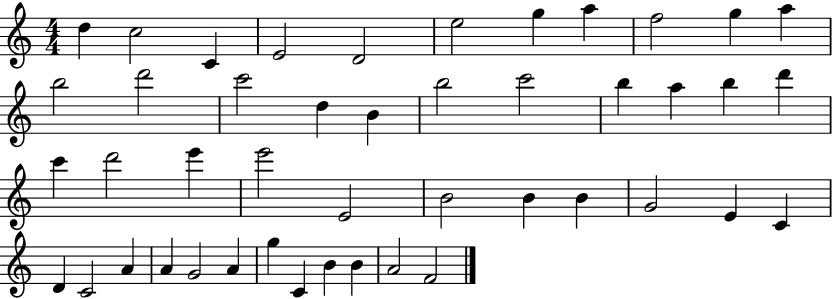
{
  \clef treble
  \numericTimeSignature
  \time 4/4
  \key c \major
  d''4 c''2 c'4 | e'2 d'2 | e''2 g''4 a''4 | f''2 g''4 a''4 | \break b''2 d'''2 | c'''2 d''4 b'4 | b''2 c'''2 | b''4 a''4 b''4 d'''4 | \break c'''4 d'''2 e'''4 | e'''2 e'2 | b'2 b'4 b'4 | g'2 e'4 c'4 | \break d'4 c'2 a'4 | a'4 g'2 a'4 | g''4 c'4 b'4 b'4 | a'2 f'2 | \break \bar "|."
}